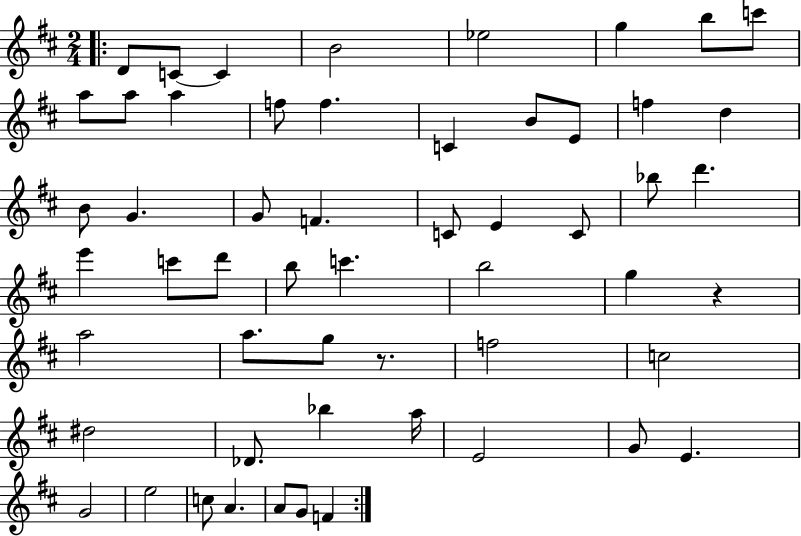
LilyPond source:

{
  \clef treble
  \numericTimeSignature
  \time 2/4
  \key d \major
  \repeat volta 2 { \bar ".|:" d'8 c'8~ c'4 | b'2 | ees''2 | g''4 b''8 c'''8 | \break a''8 a''8 a''4 | f''8 f''4. | c'4 b'8 e'8 | f''4 d''4 | \break b'8 g'4. | g'8 f'4. | c'8 e'4 c'8 | bes''8 d'''4. | \break e'''4 c'''8 d'''8 | b''8 c'''4. | b''2 | g''4 r4 | \break a''2 | a''8. g''8 r8. | f''2 | c''2 | \break dis''2 | des'8. bes''4 a''16 | e'2 | g'8 e'4. | \break g'2 | e''2 | c''8 a'4. | a'8 g'8 f'4 | \break }
}